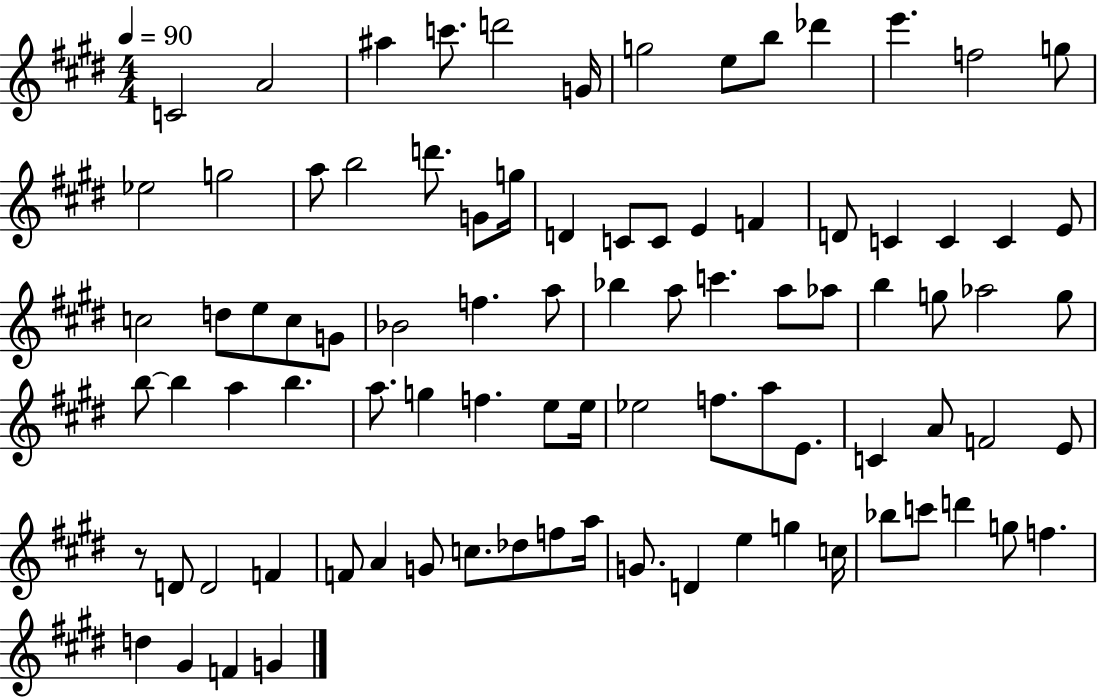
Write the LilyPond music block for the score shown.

{
  \clef treble
  \numericTimeSignature
  \time 4/4
  \key e \major
  \tempo 4 = 90
  c'2 a'2 | ais''4 c'''8. d'''2 g'16 | g''2 e''8 b''8 des'''4 | e'''4. f''2 g''8 | \break ees''2 g''2 | a''8 b''2 d'''8. g'8 g''16 | d'4 c'8 c'8 e'4 f'4 | d'8 c'4 c'4 c'4 e'8 | \break c''2 d''8 e''8 c''8 g'8 | bes'2 f''4. a''8 | bes''4 a''8 c'''4. a''8 aes''8 | b''4 g''8 aes''2 g''8 | \break b''8~ b''4 a''4 b''4. | a''8. g''4 f''4. e''8 e''16 | ees''2 f''8. a''8 e'8. | c'4 a'8 f'2 e'8 | \break r8 d'8 d'2 f'4 | f'8 a'4 g'8 c''8. des''8 f''8 a''16 | g'8. d'4 e''4 g''4 c''16 | bes''8 c'''8 d'''4 g''8 f''4. | \break d''4 gis'4 f'4 g'4 | \bar "|."
}